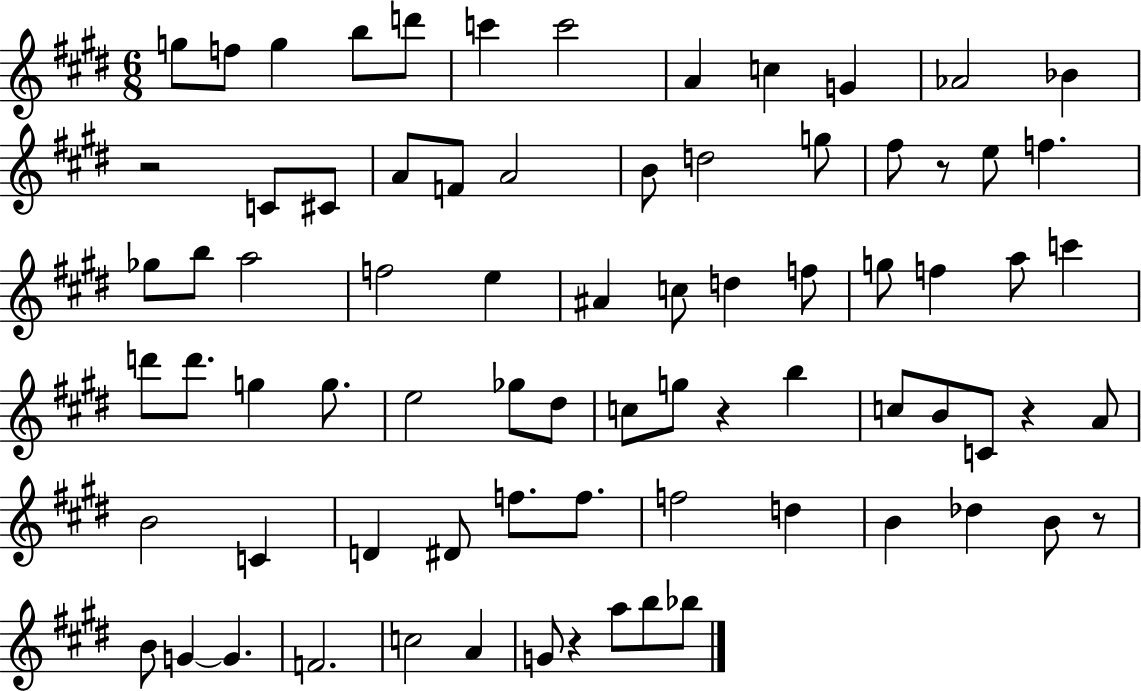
{
  \clef treble
  \numericTimeSignature
  \time 6/8
  \key e \major
  g''8 f''8 g''4 b''8 d'''8 | c'''4 c'''2 | a'4 c''4 g'4 | aes'2 bes'4 | \break r2 c'8 cis'8 | a'8 f'8 a'2 | b'8 d''2 g''8 | fis''8 r8 e''8 f''4. | \break ges''8 b''8 a''2 | f''2 e''4 | ais'4 c''8 d''4 f''8 | g''8 f''4 a''8 c'''4 | \break d'''8 d'''8. g''4 g''8. | e''2 ges''8 dis''8 | c''8 g''8 r4 b''4 | c''8 b'8 c'8 r4 a'8 | \break b'2 c'4 | d'4 dis'8 f''8. f''8. | f''2 d''4 | b'4 des''4 b'8 r8 | \break b'8 g'4~ g'4. | f'2. | c''2 a'4 | g'8 r4 a''8 b''8 bes''8 | \break \bar "|."
}